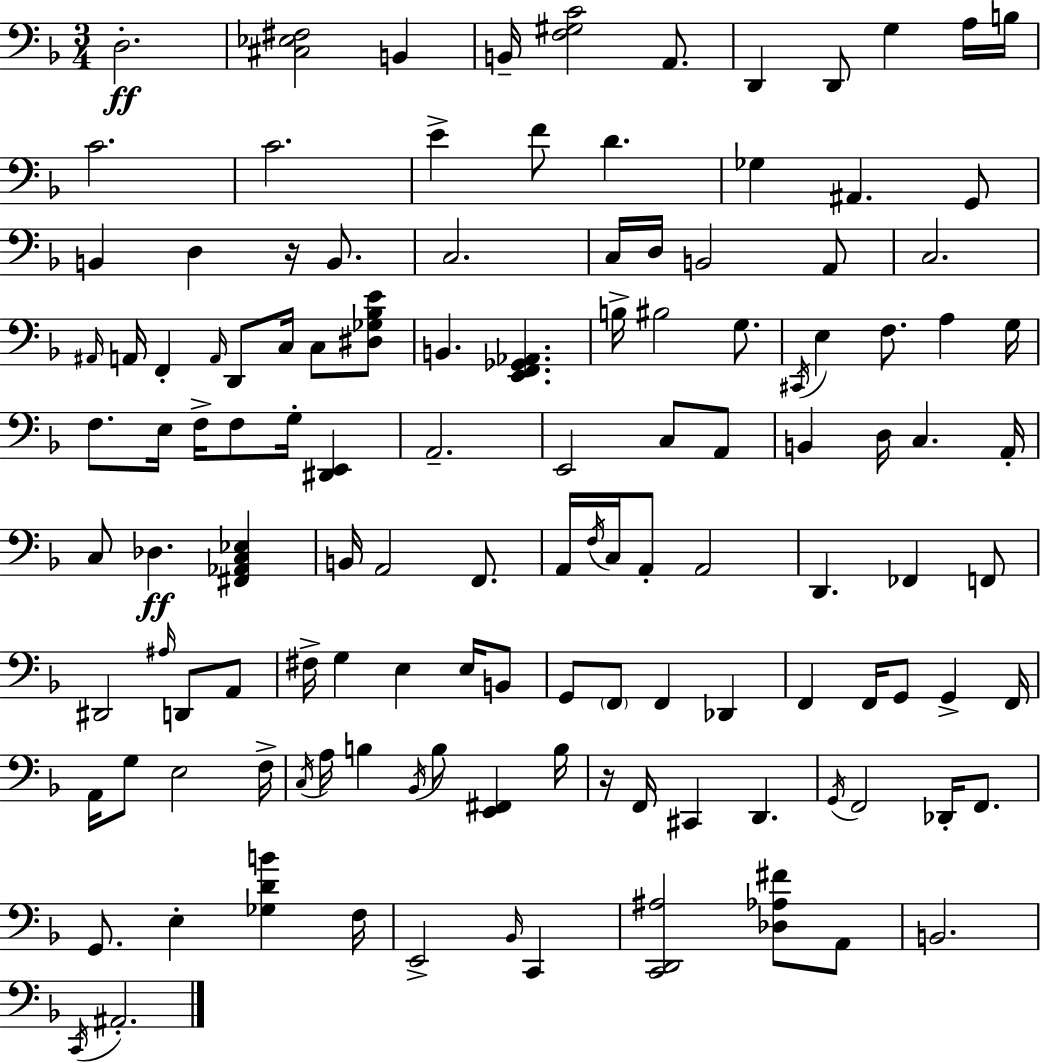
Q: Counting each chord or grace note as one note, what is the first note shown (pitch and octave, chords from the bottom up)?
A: D3